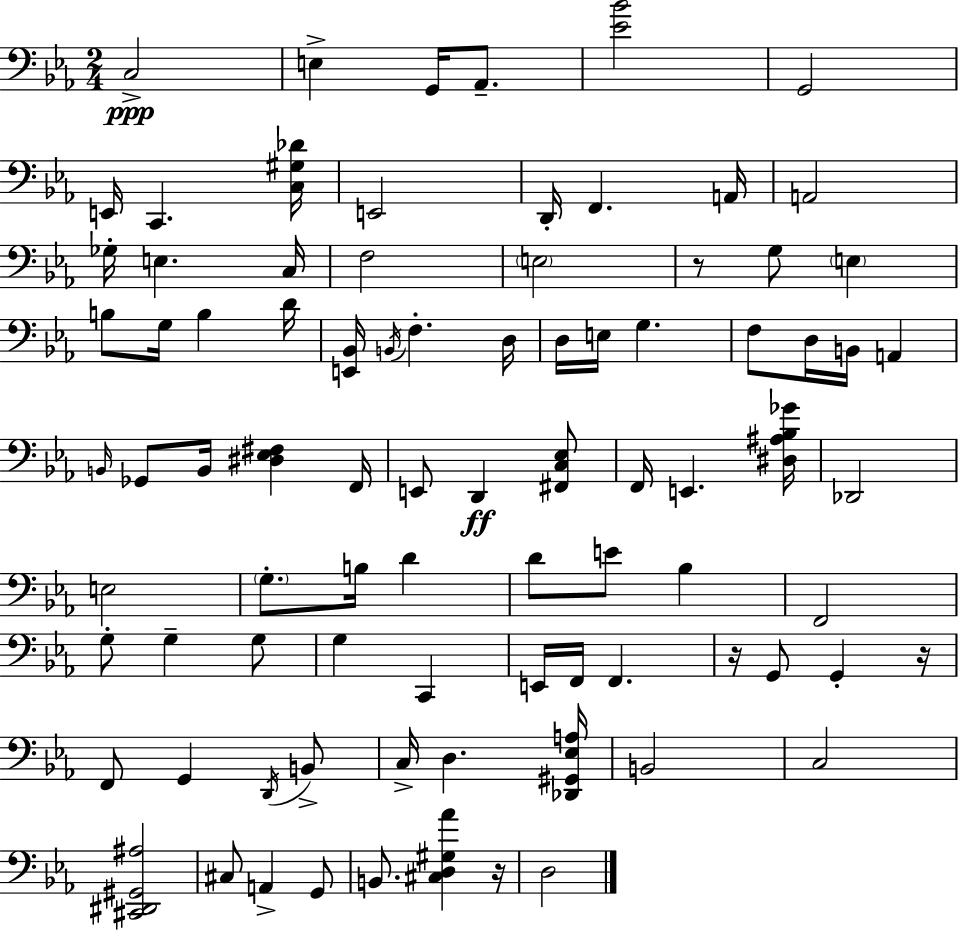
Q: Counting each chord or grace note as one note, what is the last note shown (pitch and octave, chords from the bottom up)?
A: D3